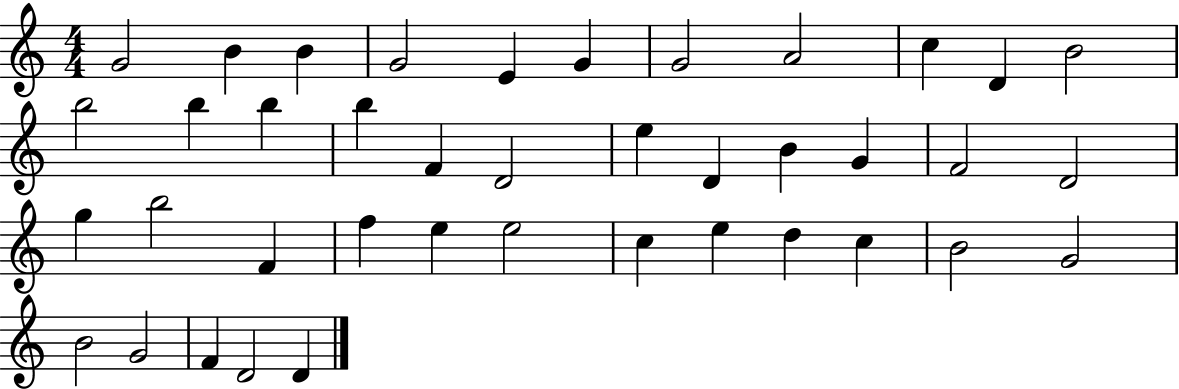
G4/h B4/q B4/q G4/h E4/q G4/q G4/h A4/h C5/q D4/q B4/h B5/h B5/q B5/q B5/q F4/q D4/h E5/q D4/q B4/q G4/q F4/h D4/h G5/q B5/h F4/q F5/q E5/q E5/h C5/q E5/q D5/q C5/q B4/h G4/h B4/h G4/h F4/q D4/h D4/q